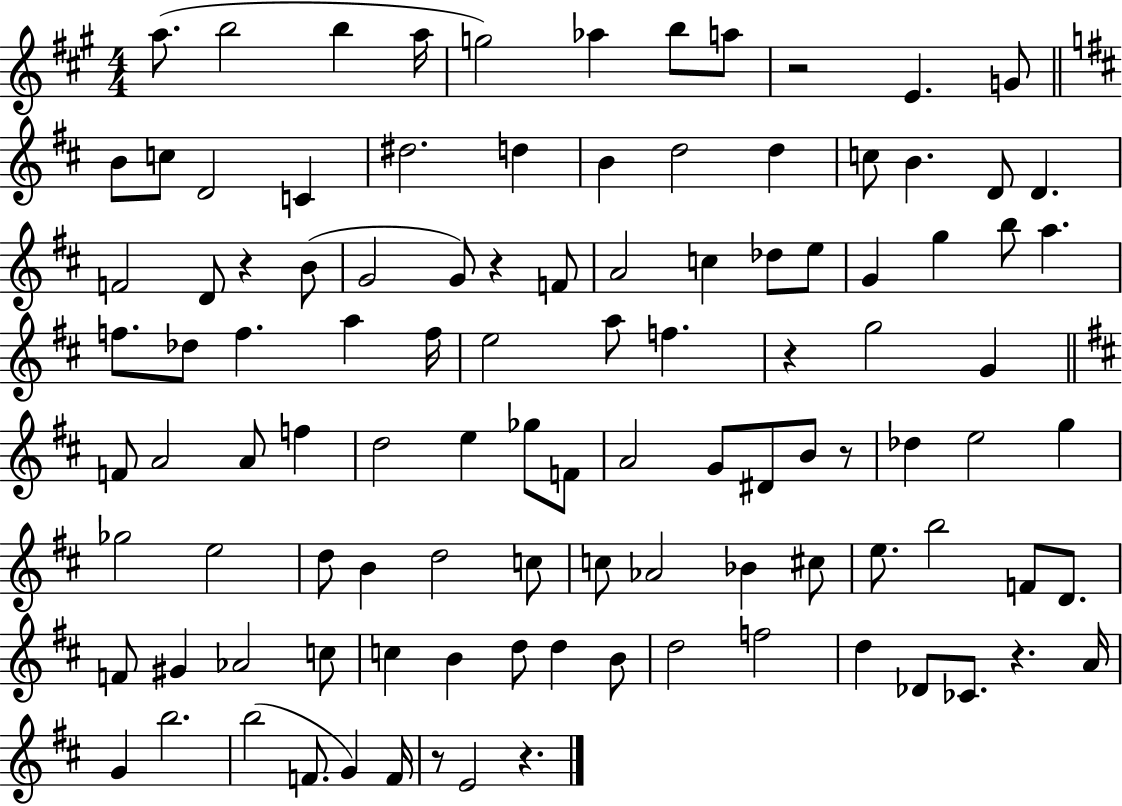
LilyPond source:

{
  \clef treble
  \numericTimeSignature
  \time 4/4
  \key a \major
  a''8.( b''2 b''4 a''16 | g''2) aes''4 b''8 a''8 | r2 e'4. g'8 | \bar "||" \break \key d \major b'8 c''8 d'2 c'4 | dis''2. d''4 | b'4 d''2 d''4 | c''8 b'4. d'8 d'4. | \break f'2 d'8 r4 b'8( | g'2 g'8) r4 f'8 | a'2 c''4 des''8 e''8 | g'4 g''4 b''8 a''4. | \break f''8. des''8 f''4. a''4 f''16 | e''2 a''8 f''4. | r4 g''2 g'4 | \bar "||" \break \key d \major f'8 a'2 a'8 f''4 | d''2 e''4 ges''8 f'8 | a'2 g'8 dis'8 b'8 r8 | des''4 e''2 g''4 | \break ges''2 e''2 | d''8 b'4 d''2 c''8 | c''8 aes'2 bes'4 cis''8 | e''8. b''2 f'8 d'8. | \break f'8 gis'4 aes'2 c''8 | c''4 b'4 d''8 d''4 b'8 | d''2 f''2 | d''4 des'8 ces'8. r4. a'16 | \break g'4 b''2. | b''2( f'8. g'4) f'16 | r8 e'2 r4. | \bar "|."
}